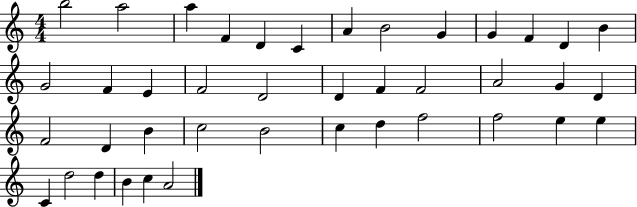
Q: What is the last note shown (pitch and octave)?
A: A4